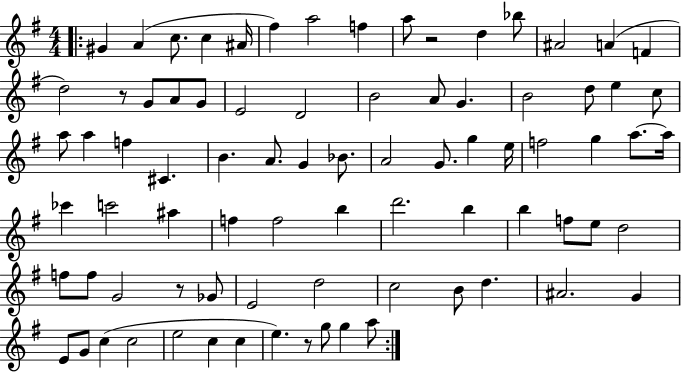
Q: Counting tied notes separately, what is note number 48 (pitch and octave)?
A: F5